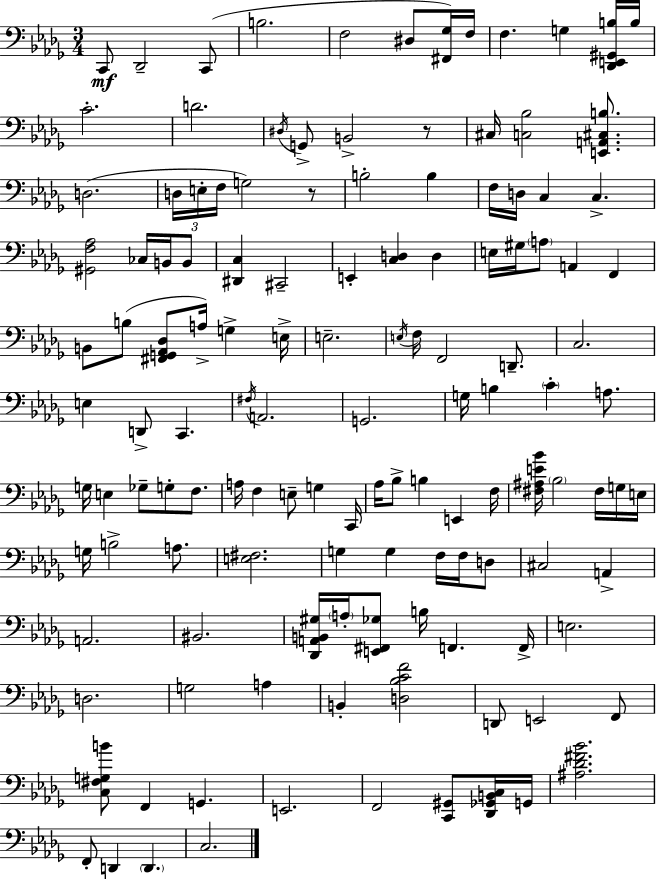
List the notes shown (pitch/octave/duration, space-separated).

C2/e Db2/h C2/e B3/h. F3/h D#3/e [F#2,Gb3]/s F3/s F3/q. G3/q [Db2,E2,G#2,B3]/s B3/s C4/h. D4/h. {D#3/s} G2/e B2/h R/e C#3/s [C3,Bb3]/h [E2,A2,C#3,B3]/e. D3/h. 3(D3/s E3/s F3/s) G3/h R/e B3/h B3/q F3/s D3/s C3/q C3/q. [G#2,F3,Ab3]/h Cb3/s B2/s B2/e [D#2,C3]/q C#2/h E2/q [C3,D3]/q D3/q E3/s G#3/s A3/e A2/q F2/q B2/e B3/e [F#2,G2,Ab2,Db3]/e A3/s G3/q E3/s E3/h. {E3/s} F3/s F2/h D2/e. C3/h. E3/q D2/e C2/q. {F#3/s} A2/h. G2/h. G3/s B3/q C4/q A3/e. G3/s E3/q Gb3/e G3/e F3/e. A3/s F3/q E3/e G3/q C2/s Ab3/s Bb3/e B3/q E2/q F3/s [F#3,A#3,E4,Bb4]/s Bb3/h F#3/s G3/s E3/s G3/s B3/h A3/e. [E3,F#3]/h. G3/q G3/q F3/s F3/s D3/e C#3/h A2/q A2/h. B#2/h. [Db2,A2,B2,G#3]/s A3/s [E2,F#2,Gb3]/e B3/s F2/q. F2/s E3/h. D3/h. G3/h A3/q B2/q [D3,Bb3,C4,F4]/h D2/e E2/h F2/e [C3,F#3,G3,B4]/e F2/q G2/q. E2/h. F2/h [C2,G#2]/e [Db2,Gb2,B2,C3]/s G2/s [A#3,Db4,F#4,Bb4]/h. F2/e D2/q D2/q. C3/h.